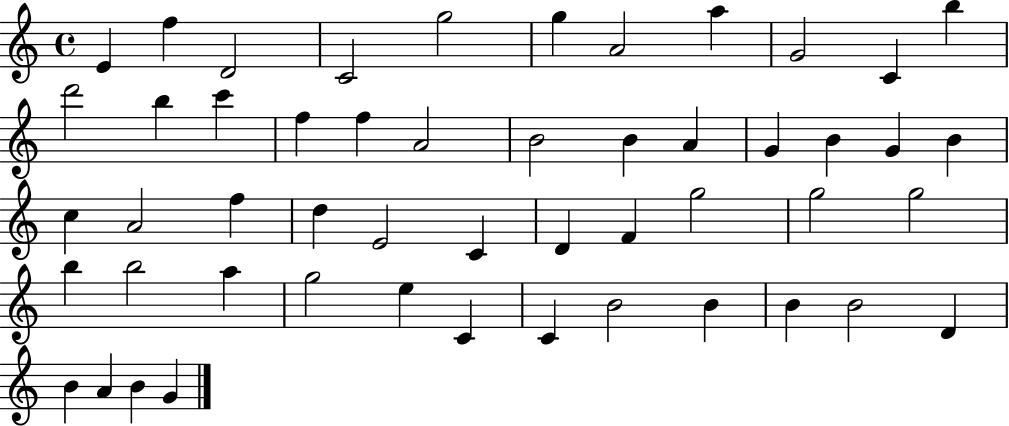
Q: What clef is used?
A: treble